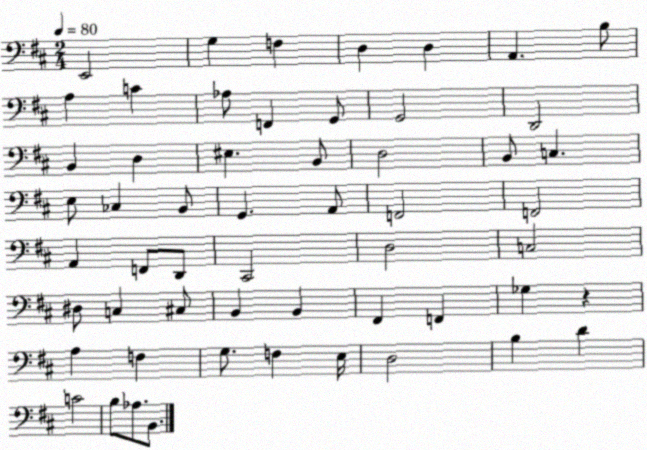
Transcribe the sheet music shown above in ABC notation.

X:1
T:
M:2/4
L:1/8
Q:1/4=80
K:D clef=bass
E,,4 | G,2 =F,2 | D,2 D,2 | A,,3 B, |
A,2 =C2 | _A, =F,,2 G,, | G,,4 | D,,4 |
B,,2 D,2 | ^E,3 B,, | D,4 | B,, =C,3 |
E, _C,2 B,, | G,,3 A,, | =F,,4 | =F,,4 |
A,,2 =F,, D,, | C,,4 | D,4 | =C,4 |
^D, =C,2 ^C, | B,,2 B,,2 | F,,2 =F,,2 | _G,2 z2 |
A,2 =F,2 | G,3/2 =F,2 E,/2 | D,4 | B,2 D2 |
=C4 | B, _A,3/2 B,,3/2 |]